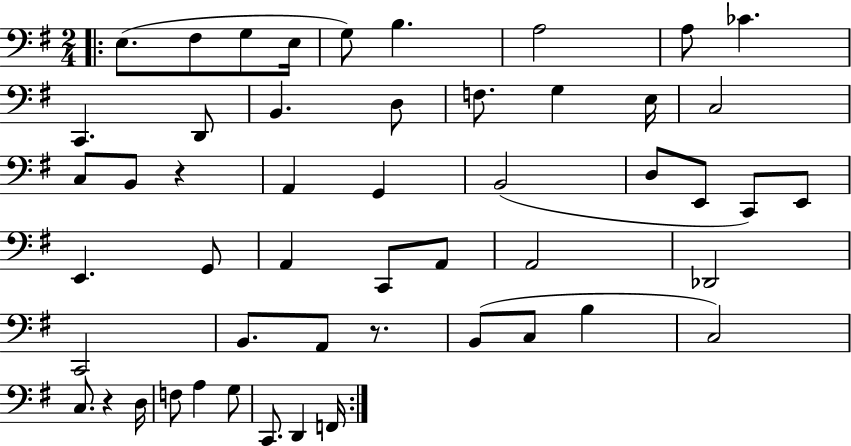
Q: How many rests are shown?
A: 3